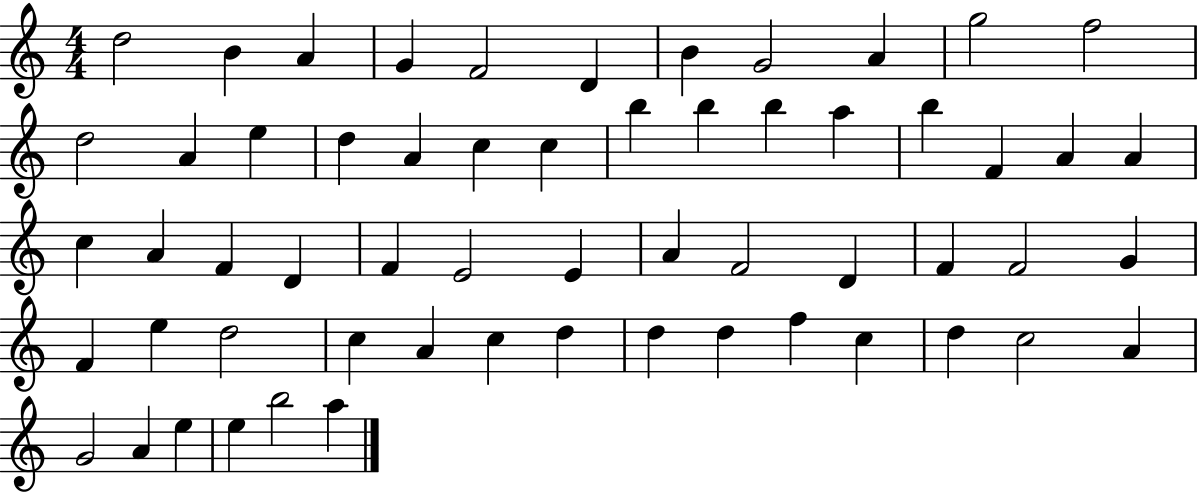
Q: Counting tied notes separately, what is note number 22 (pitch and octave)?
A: A5